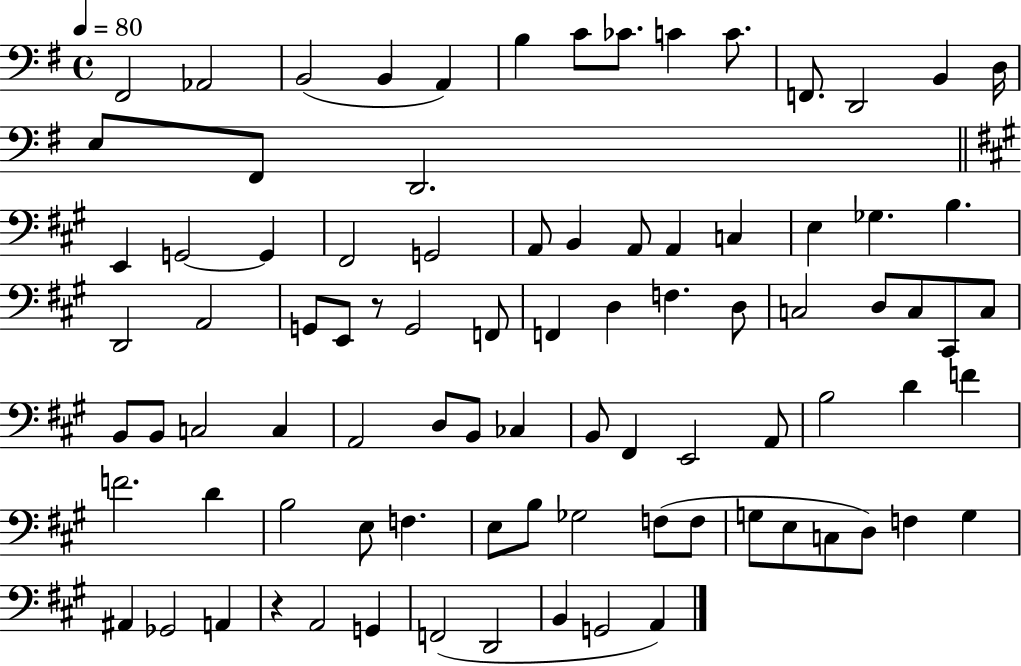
F#2/h Ab2/h B2/h B2/q A2/q B3/q C4/e Cb4/e. C4/q C4/e. F2/e. D2/h B2/q D3/s E3/e F#2/e D2/h. E2/q G2/h G2/q F#2/h G2/h A2/e B2/q A2/e A2/q C3/q E3/q Gb3/q. B3/q. D2/h A2/h G2/e E2/e R/e G2/h F2/e F2/q D3/q F3/q. D3/e C3/h D3/e C3/e C#2/e C3/e B2/e B2/e C3/h C3/q A2/h D3/e B2/e Cb3/q B2/e F#2/q E2/h A2/e B3/h D4/q F4/q F4/h. D4/q B3/h E3/e F3/q. E3/e B3/e Gb3/h F3/e F3/e G3/e E3/e C3/e D3/e F3/q G3/q A#2/q Gb2/h A2/q R/q A2/h G2/q F2/h D2/h B2/q G2/h A2/q